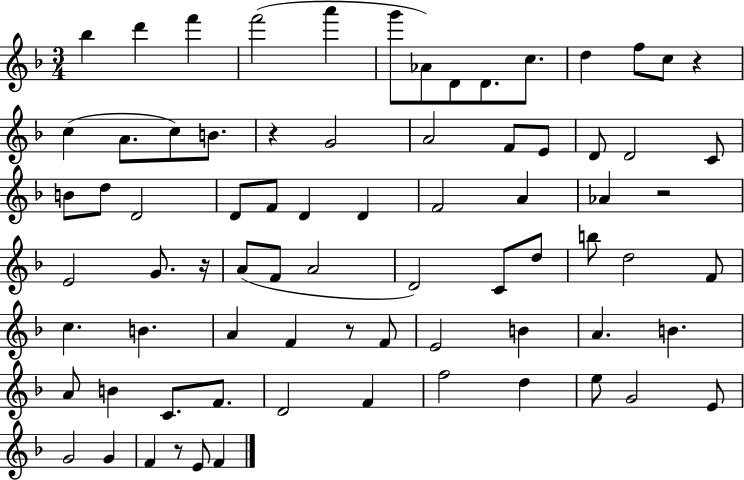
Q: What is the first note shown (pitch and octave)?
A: Bb5